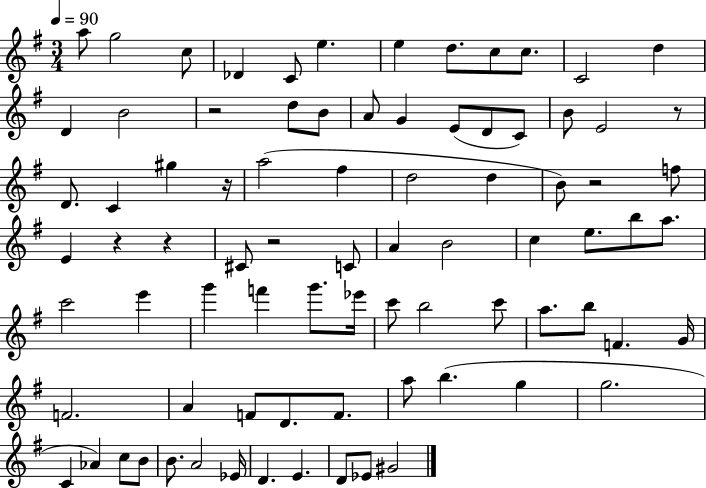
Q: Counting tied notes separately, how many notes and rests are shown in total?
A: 82